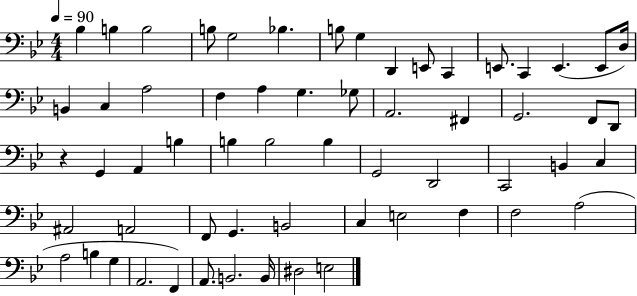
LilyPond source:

{
  \clef bass
  \numericTimeSignature
  \time 4/4
  \key bes \major
  \tempo 4 = 90
  bes4 b4 b2 | b8 g2 bes4. | b8 g4 d,4 e,8 c,4 | e,8. c,4 e,4.( e,8 d16) | \break b,4 c4 a2 | f4 a4 g4. ges8 | a,2. fis,4 | g,2. f,8 d,8 | \break r4 g,4 a,4 b4 | b4 b2 b4 | g,2 d,2 | c,2 b,4 c4 | \break ais,2 a,2 | f,8 g,4. b,2 | c4 e2 f4 | f2 a2( | \break a2 b4 g4 | a,2. f,4) | a,8. b,2. b,16 | dis2 e2 | \break \bar "|."
}